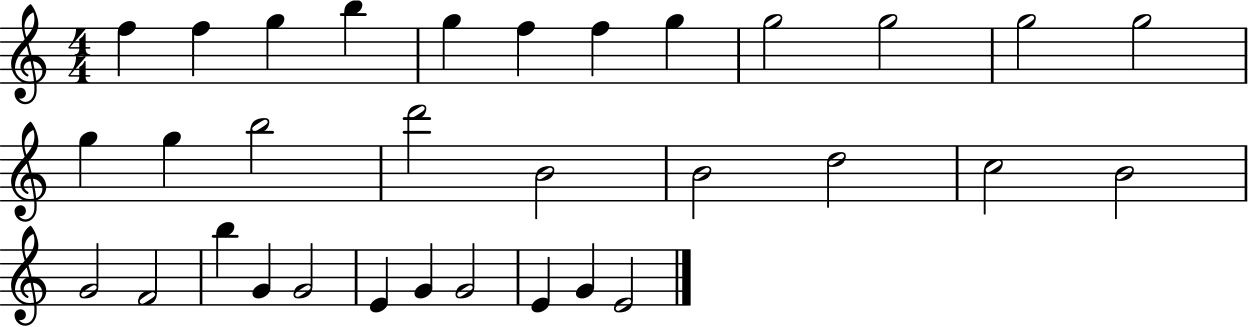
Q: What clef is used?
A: treble